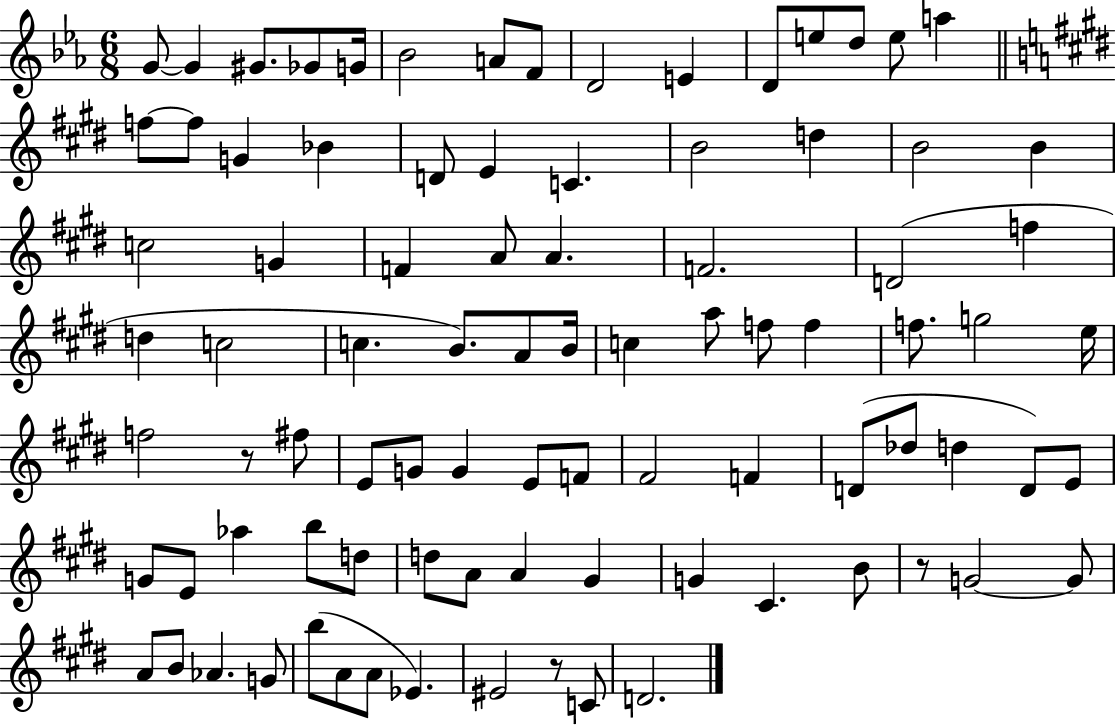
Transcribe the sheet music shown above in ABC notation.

X:1
T:
M:6/8
L:1/8
K:Eb
G- G2 ^G3/2 _G =G/2 | B4 =A F | D4 =E2 | D =e d =e =a2 ||
K:E
=f- =f =G2 _B2 | =D E2 =C3 | B4 =d2 | B4 B2 |
=c4 =G2 | =F2 A A3 | =F6 | (=D4 =f2 |
=d2 =c4 | =c3 B3/2) A B/2 | =c2 a =f =f2 | =f3/2 =g4 e/2 |
=f4 z ^f | E =G =G2 E =F | F4 =F2 | (=D _d =d2 =D) E |
=G E _a2 b =d | =d A A2 G2 | =G2 C3 B | z =G4- =G |
A B _A3 =G | (b A A _E3) | ^E4 z =C | =D6 |]